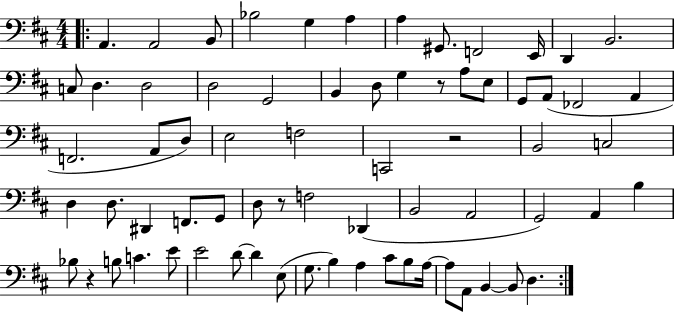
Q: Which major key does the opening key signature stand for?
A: D major